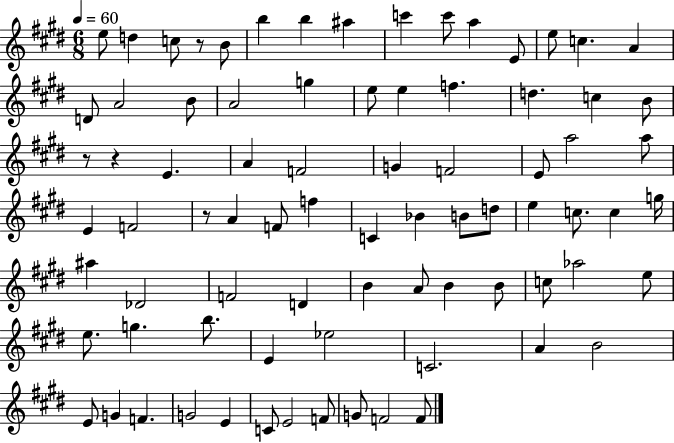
{
  \clef treble
  \numericTimeSignature
  \time 6/8
  \key e \major
  \tempo 4 = 60
  e''8 d''4 c''8 r8 b'8 | b''4 b''4 ais''4 | c'''4 c'''8 a''4 e'8 | e''8 c''4. a'4 | \break d'8 a'2 b'8 | a'2 g''4 | e''8 e''4 f''4. | d''4. c''4 b'8 | \break r8 r4 e'4. | a'4 f'2 | g'4 f'2 | e'8 a''2 a''8 | \break e'4 f'2 | r8 a'4 f'8 f''4 | c'4 bes'4 b'8 d''8 | e''4 c''8. c''4 g''16 | \break ais''4 des'2 | f'2 d'4 | b'4 a'8 b'4 b'8 | c''8 aes''2 e''8 | \break e''8. g''4. b''8. | e'4 ees''2 | c'2. | a'4 b'2 | \break e'8 g'4 f'4. | g'2 e'4 | c'8 e'2 f'8 | g'8 f'2 f'8 | \break \bar "|."
}